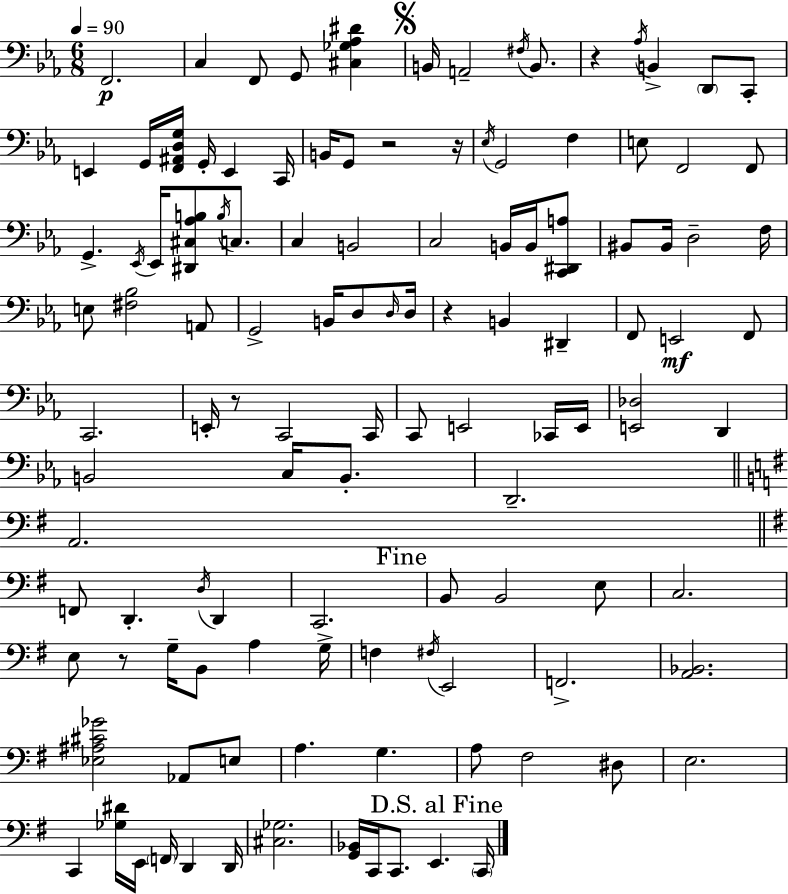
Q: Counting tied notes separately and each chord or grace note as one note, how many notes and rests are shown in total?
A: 117